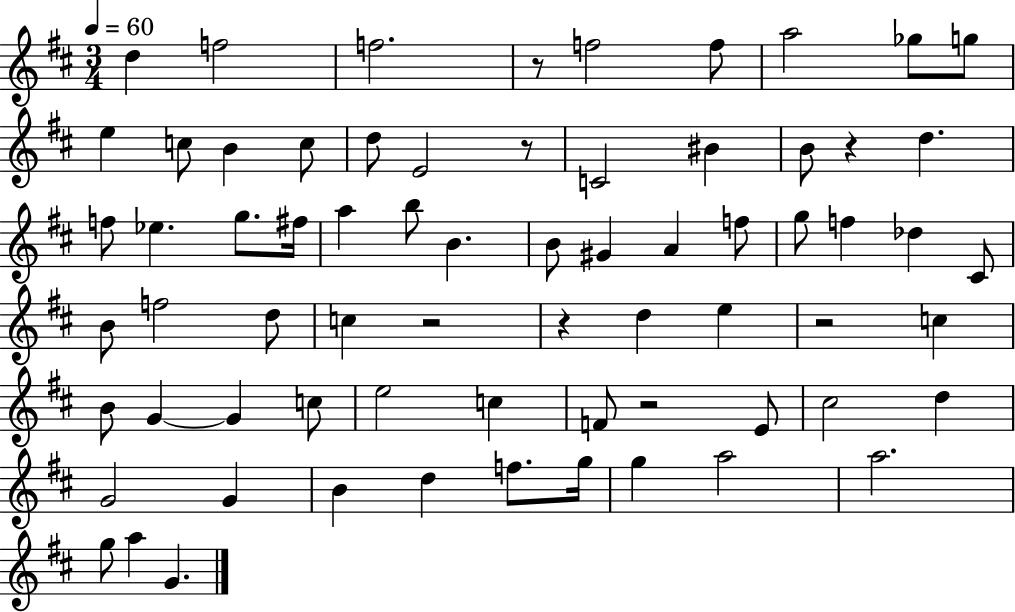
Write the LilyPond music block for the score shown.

{
  \clef treble
  \numericTimeSignature
  \time 3/4
  \key d \major
  \tempo 4 = 60
  d''4 f''2 | f''2. | r8 f''2 f''8 | a''2 ges''8 g''8 | \break e''4 c''8 b'4 c''8 | d''8 e'2 r8 | c'2 bis'4 | b'8 r4 d''4. | \break f''8 ees''4. g''8. fis''16 | a''4 b''8 b'4. | b'8 gis'4 a'4 f''8 | g''8 f''4 des''4 cis'8 | \break b'8 f''2 d''8 | c''4 r2 | r4 d''4 e''4 | r2 c''4 | \break b'8 g'4~ g'4 c''8 | e''2 c''4 | f'8 r2 e'8 | cis''2 d''4 | \break g'2 g'4 | b'4 d''4 f''8. g''16 | g''4 a''2 | a''2. | \break g''8 a''4 g'4. | \bar "|."
}